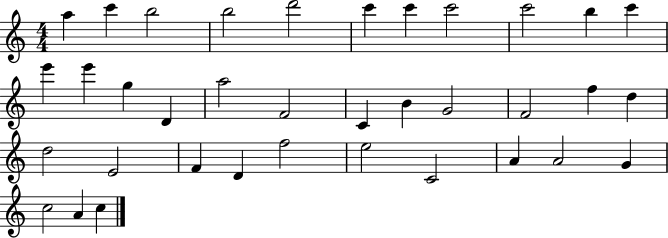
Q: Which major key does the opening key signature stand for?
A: C major